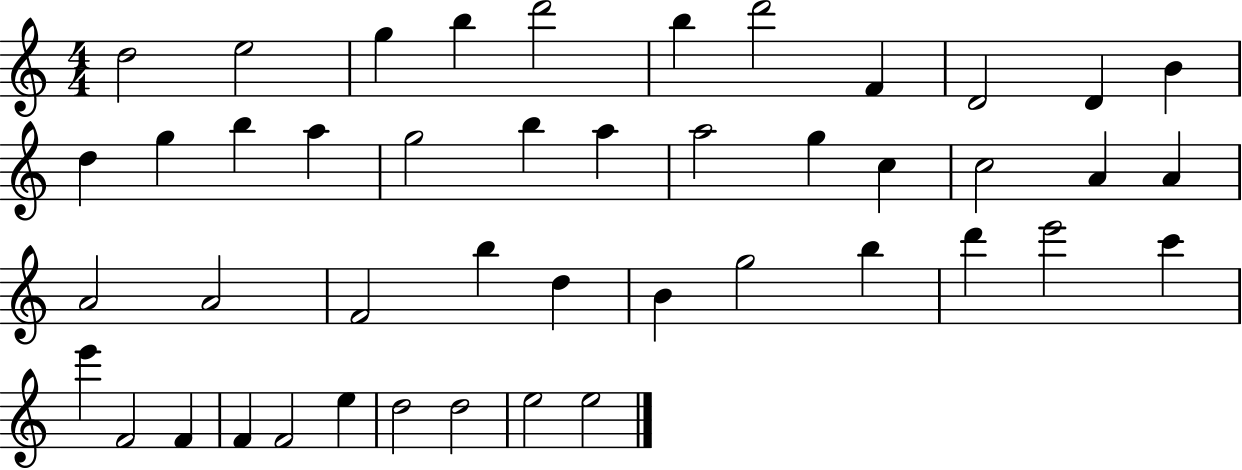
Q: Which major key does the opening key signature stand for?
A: C major